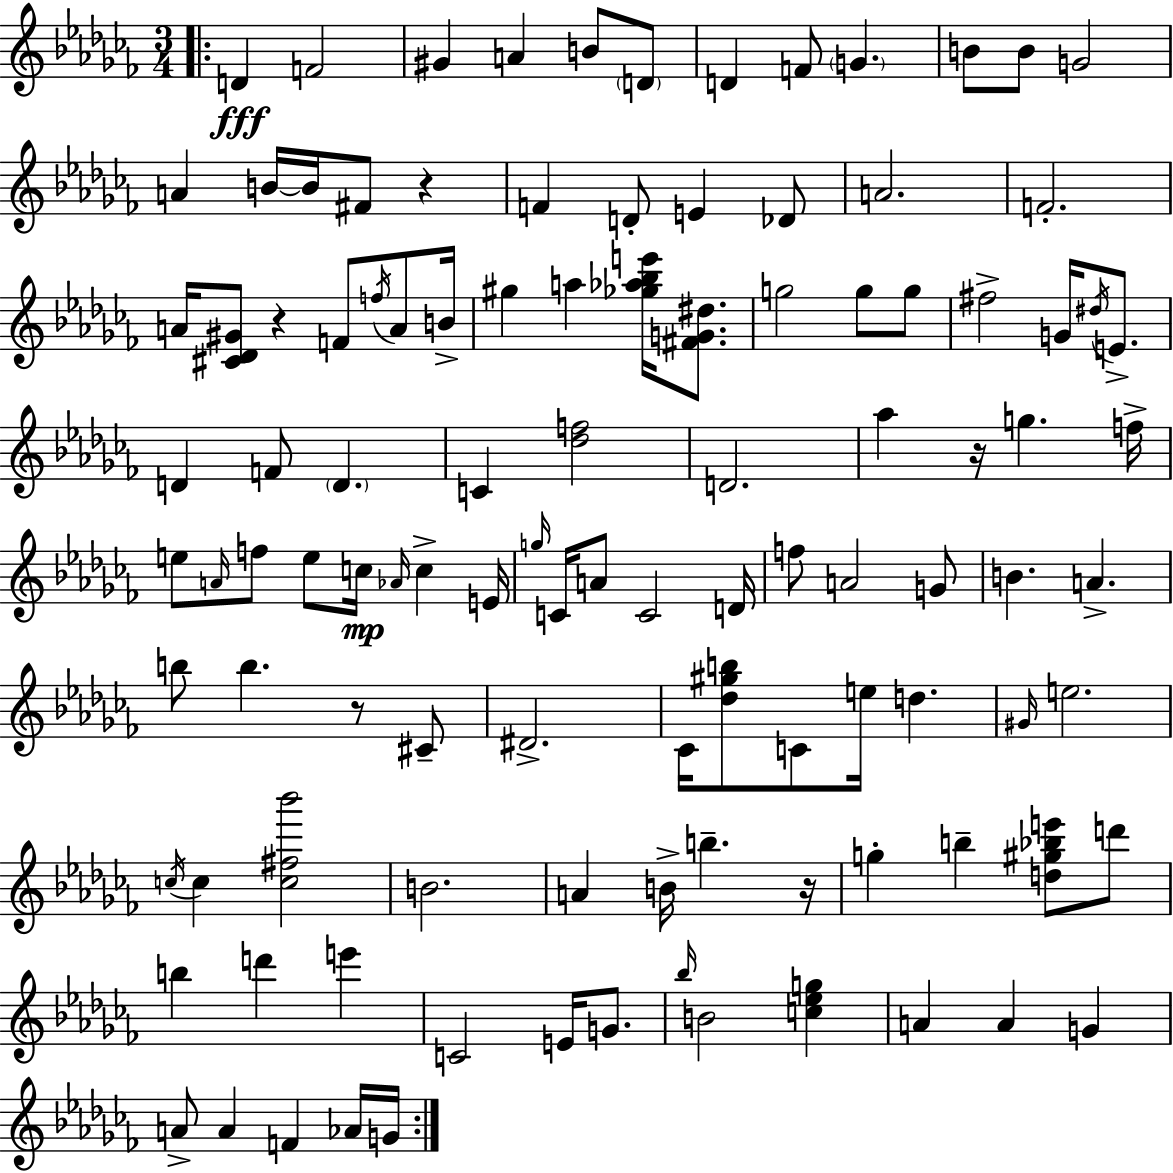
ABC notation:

X:1
T:
M:3/4
L:1/8
K:Abm
|: !fff!=D2 =F4 | ^G2 =A2 =B =D | =D2 =F =G3 | =B =B =G4 |
=A2 =B/2- =B/2 ^F z2 | =F2 .=D =E2 _D | =A6 | .=F6 |
=A/2 [^CD^G] z2 =F {/=f/2} =A !accent!=B/2 | ^g2 =a2 [_g_ab=e']/2 [^F=G^d]3/2 | =g4 =g =g | !accent!^f4 =G/2 {/^d/2} !accent!=E3/2 |
=D2 =F =D3 | =C2 [d=f]4 | =D6 | a2 z/2 =g3 !accent!=f/2 |
=e {=A/2} =f =e !mp!=c/2 {_A/2} !accent!=c2 =E/2 | {=g/2} =C/2 =A =C4 =D/2 | =f =A4 =G | =B3 !accent!=A3 |
=b =b3 z !tenuto!^C | !accent!^D6 | C/2 [d^g=b] =C =e/2 =d3 | {^G/2} =e6 |
{/=c/2} =c2 [=c^fb']4 | =B6 | =A2 !accent!=B/2 !tenuto!=b3 z/2 | .=g2 !tenuto!=b2 [=d^g_b=e'] =d' |
=b2 =d'2 =e'2 | =C4 =E/2 =G3/2 | {b/2} =B4 [=ce=g]2 | =A2 =A2 =G2 |
!accent!=A =A2 =F2 _A/2 =G/2 :|